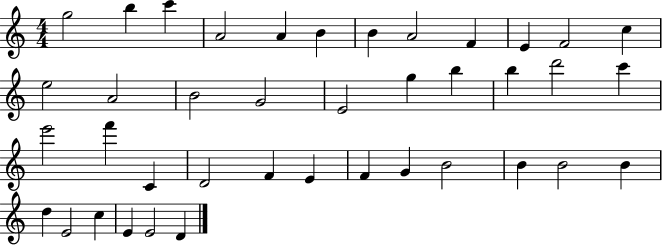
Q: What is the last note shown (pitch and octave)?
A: D4